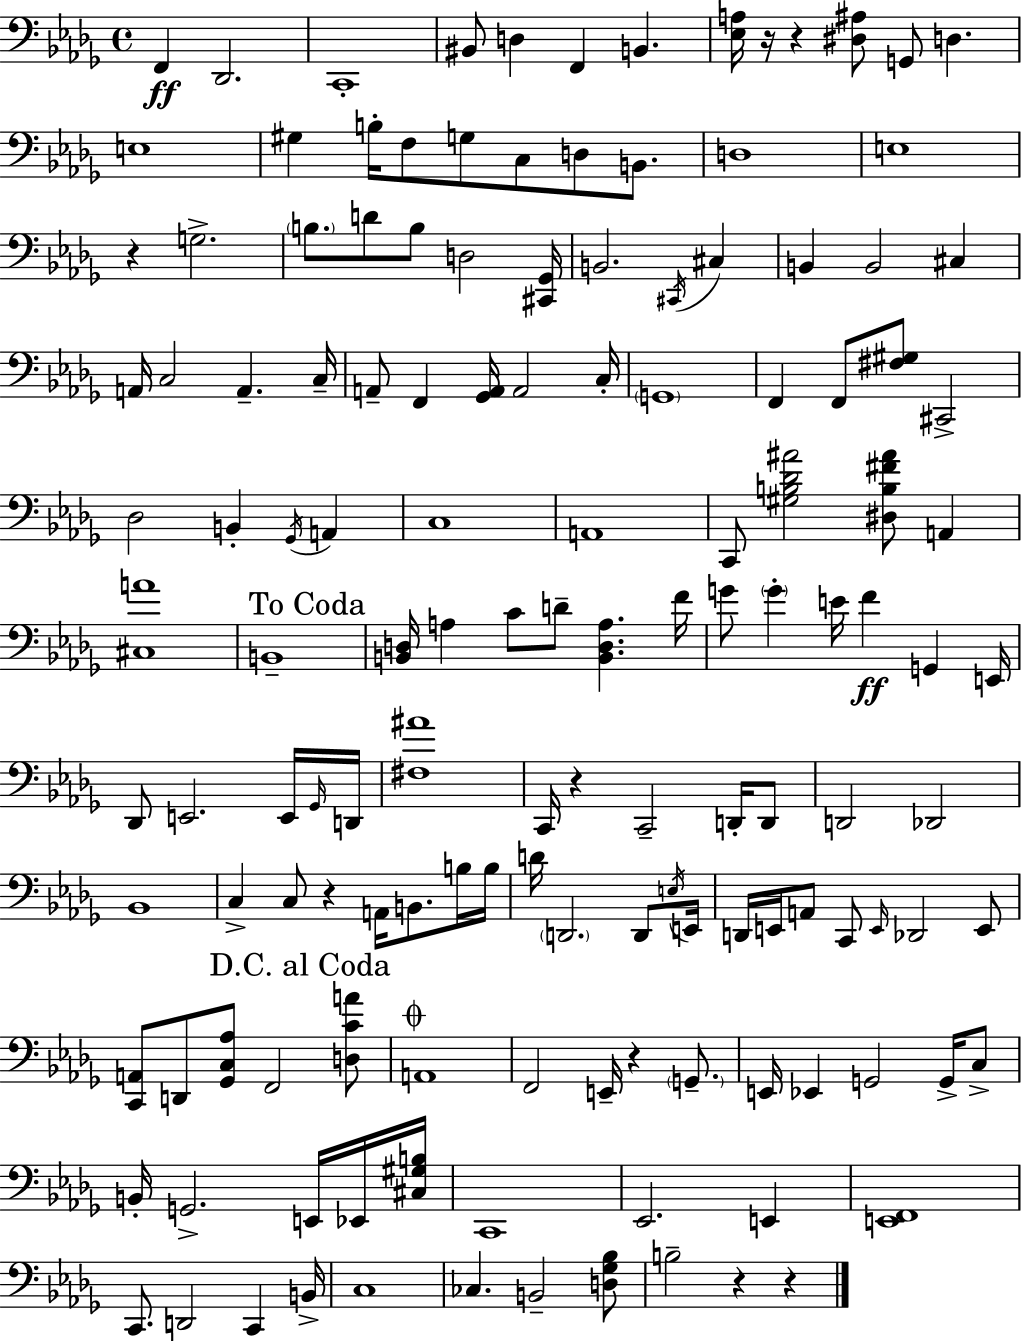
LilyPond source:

{
  \clef bass
  \time 4/4
  \defaultTimeSignature
  \key bes \minor
  f,4\ff des,2. | c,1-. | bis,8 d4 f,4 b,4. | <ees a>16 r16 r4 <dis ais>8 g,8 d4. | \break e1 | gis4 b16-. f8 g8 c8 d8 b,8. | d1 | e1 | \break r4 g2.-> | \parenthesize b8. d'8 b8 d2 <cis, ges,>16 | b,2. \acciaccatura { cis,16 } cis4 | b,4 b,2 cis4 | \break a,16 c2 a,4.-- c16-- | a,8-- f,4 <ges, a,>16 a,2 c16-. | \parenthesize g,1 | f,4 f,8 <fis gis>8 cis,2-> | \break des2 b,4-. \acciaccatura { ges,16 } a,4 | c1 | a,1 | c,8 <gis b des' ais'>2 <dis b fis' ais'>8 a,4 | \break <cis a'>1 | b,1-- | \once \override Score.RehearsalMark.break-visibility = #begin-of-line-invisible \once \override Score.RehearsalMark.self-alignment-X = #RIGHT \mark "To Coda" <b, d>16 a4 c'8 d'8-- <b, d a>4. f'16 | g'8 \parenthesize g'4-. e'16 f'4\ff g,4 e,16 | \break des,8 e,2. e,16 \grace { ges,16 } d,16 | <fis ais'>1 | c,16 r4 c,2-- d,16-. d,8 | d,2 des,2 | \break bes,1 | c4-> c8 r4 a,16 b,8. b16 b16 | d'16 \parenthesize d,2. d,8 \acciaccatura { e16 } e,16 | d,16 e,16 a,8 c,8 \grace { e,16 } des,2 e,8 | \break <c, a,>8 d,8 <ges, c aes>8 f,2 <d c' a'>8 | \once \override Score.RehearsalMark.break-visibility = #begin-of-line-invisible \once \override Score.RehearsalMark.self-alignment-X = #RIGHT \mark "D.C. al Coda" <>^\markup { \musicglyph "scripts.coda" } a,1 | f,2 e,16-- r4 \parenthesize g,8.-- | e,16 ees,4 g,2 g,16-> c8-> | \break b,16-. g,2.-> e,16 ees,16 <cis gis b>16 | c,1 | ees,2. e,4 | <e, f,>1 | \break c,8. d,2 c,4 b,16-> | c1 | ces4. b,2-- <d ges bes>8 | b2-- r4 r4 | \break \bar "|."
}